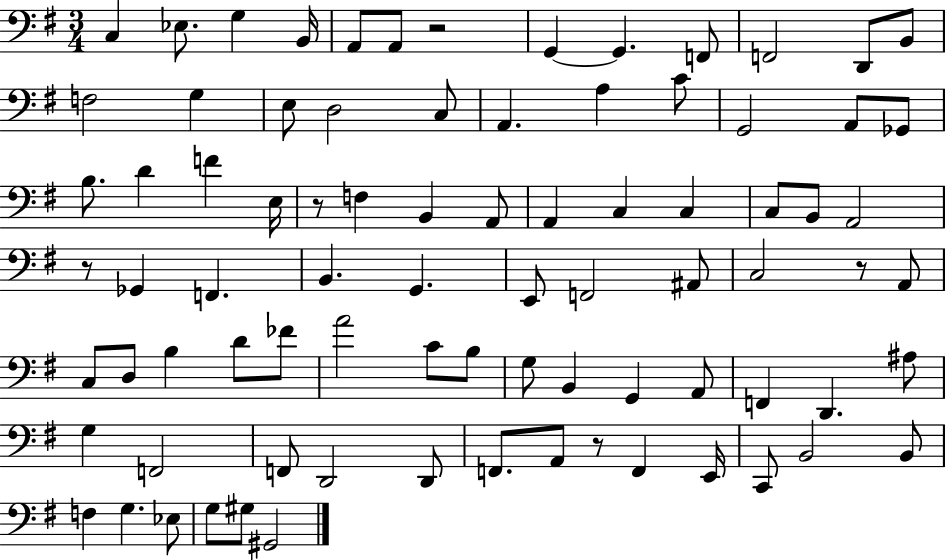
{
  \clef bass
  \numericTimeSignature
  \time 3/4
  \key g \major
  c4 ees8. g4 b,16 | a,8 a,8 r2 | g,4~ g,4. f,8 | f,2 d,8 b,8 | \break f2 g4 | e8 d2 c8 | a,4. a4 c'8 | g,2 a,8 ges,8 | \break b8. d'4 f'4 e16 | r8 f4 b,4 a,8 | a,4 c4 c4 | c8 b,8 a,2 | \break r8 ges,4 f,4. | b,4. g,4. | e,8 f,2 ais,8 | c2 r8 a,8 | \break c8 d8 b4 d'8 fes'8 | a'2 c'8 b8 | g8 b,4 g,4 a,8 | f,4 d,4. ais8 | \break g4 f,2 | f,8 d,2 d,8 | f,8. a,8 r8 f,4 e,16 | c,8 b,2 b,8 | \break f4 g4. ees8 | g8 gis8 gis,2 | \bar "|."
}